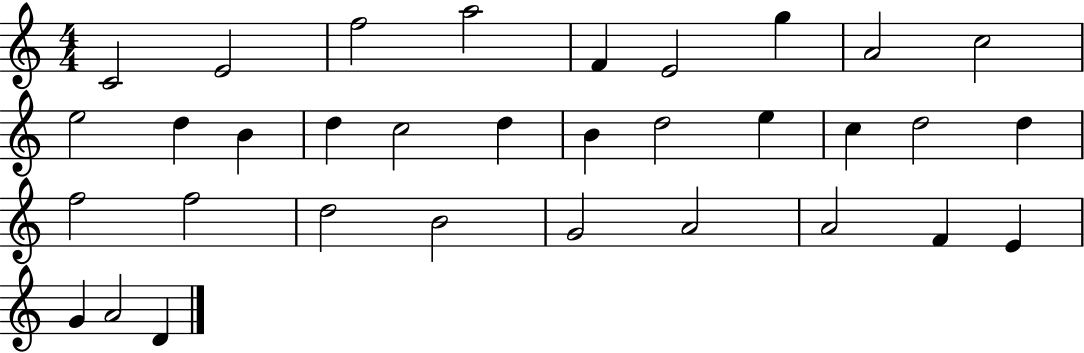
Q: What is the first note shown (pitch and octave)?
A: C4